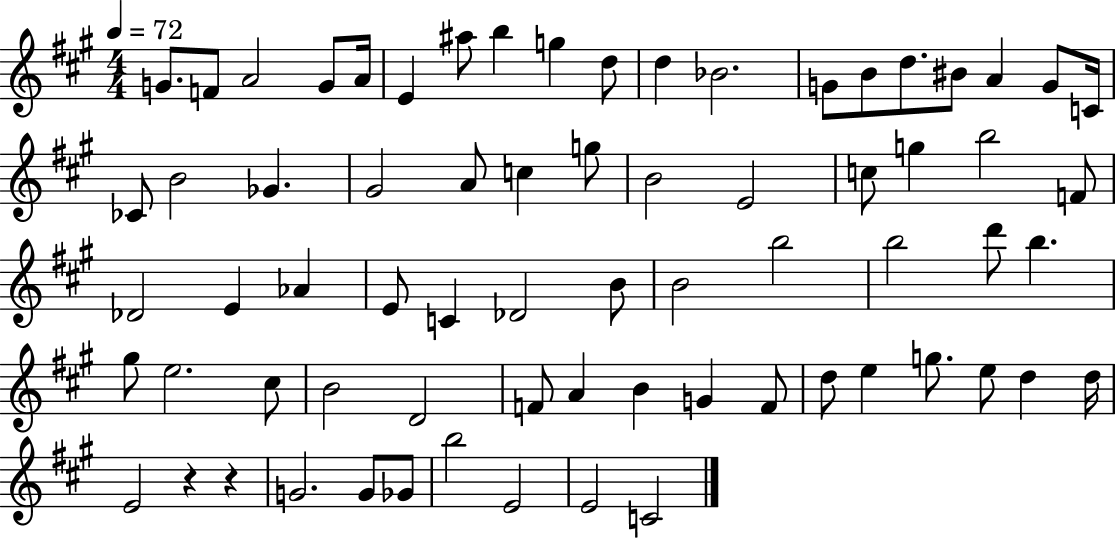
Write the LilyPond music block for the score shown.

{
  \clef treble
  \numericTimeSignature
  \time 4/4
  \key a \major
  \tempo 4 = 72
  g'8. f'8 a'2 g'8 a'16 | e'4 ais''8 b''4 g''4 d''8 | d''4 bes'2. | g'8 b'8 d''8. bis'8 a'4 g'8 c'16 | \break ces'8 b'2 ges'4. | gis'2 a'8 c''4 g''8 | b'2 e'2 | c''8 g''4 b''2 f'8 | \break des'2 e'4 aes'4 | e'8 c'4 des'2 b'8 | b'2 b''2 | b''2 d'''8 b''4. | \break gis''8 e''2. cis''8 | b'2 d'2 | f'8 a'4 b'4 g'4 f'8 | d''8 e''4 g''8. e''8 d''4 d''16 | \break e'2 r4 r4 | g'2. g'8 ges'8 | b''2 e'2 | e'2 c'2 | \break \bar "|."
}